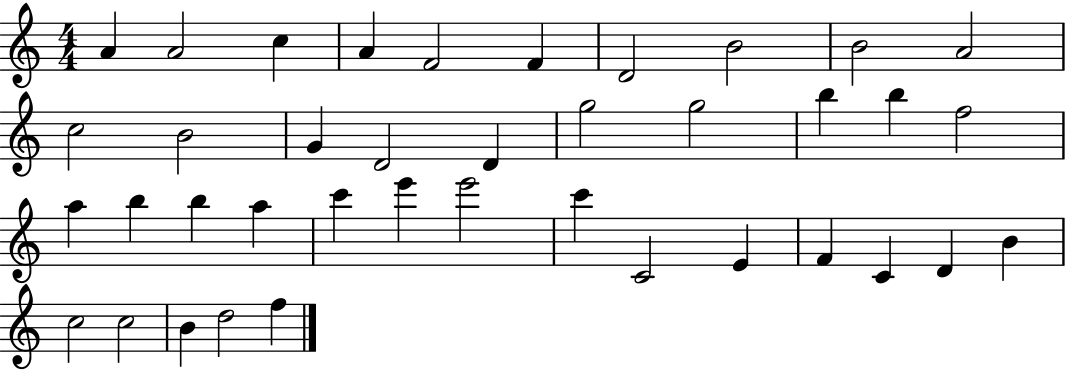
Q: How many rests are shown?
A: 0